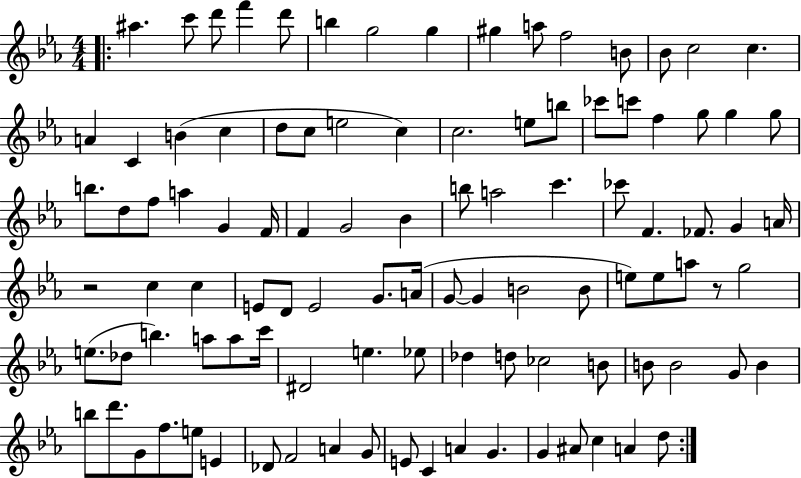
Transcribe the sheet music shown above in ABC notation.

X:1
T:
M:4/4
L:1/8
K:Eb
|: ^a3 c' d' f'2 d' | =b2 g4 g2 | ^g2 =a f4 =B | B c4 c3 |
=A2 C2 (=B2 c2 | d c =e4 c2) | c6 =e =b | _c' =c' f2 g g2 g |
=b3/2 d f =a2 G2 F/2 | F2 G4 B2 | =b =a4 c'3 | _c' F3 _F3/2 G2 =A/2 |
z4 c2 c2 | =E D =E4 G3/2 (=A/2 | G- G2 =B4 =B | =e) =e =a z g4 |
(=e3/2 _d =b3) =a =a c'/2 | ^D4 =e3 _e | _d2 =d _c4 =B | =B =B4 G =B2 |
=b d'3/2 G f3/2 =e =E2 | _D F4 =A2 G | =E C2 =A2 G3 | G2 ^A c2 =A2 d :|